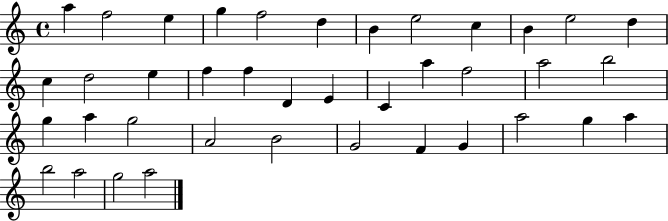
X:1
T:
M:C
L:1/8
K:C
a2 f4 e2 | g2 f4 d2 | B2 e4 c2 | B2 e4 d2 |
c2 d4 e2 | f2 f2 D2 E2 | C2 a2 f4 | a4 b4 |
g2 a2 g4 | A4 B4 | G4 F2 G2 | a4 g2 a2 |
b4 a4 | g4 a4 |]